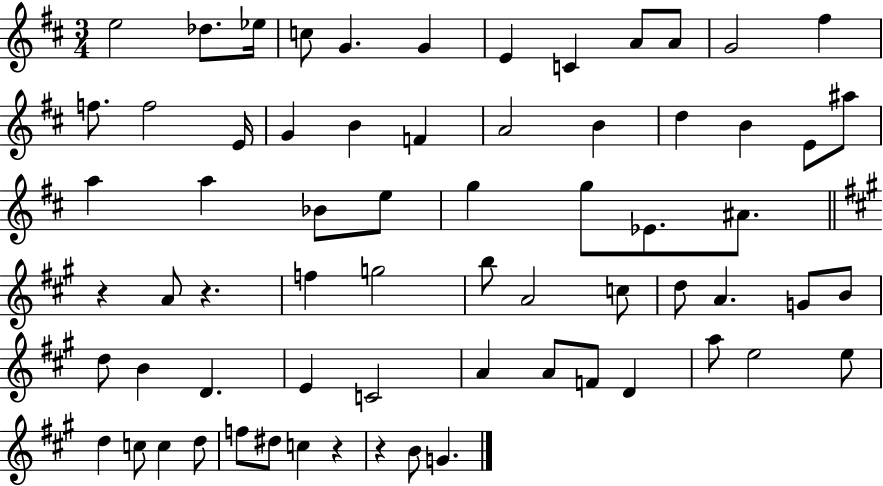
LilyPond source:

{
  \clef treble
  \numericTimeSignature
  \time 3/4
  \key d \major
  e''2 des''8. ees''16 | c''8 g'4. g'4 | e'4 c'4 a'8 a'8 | g'2 fis''4 | \break f''8. f''2 e'16 | g'4 b'4 f'4 | a'2 b'4 | d''4 b'4 e'8 ais''8 | \break a''4 a''4 bes'8 e''8 | g''4 g''8 ees'8. ais'8. | \bar "||" \break \key a \major r4 a'8 r4. | f''4 g''2 | b''8 a'2 c''8 | d''8 a'4. g'8 b'8 | \break d''8 b'4 d'4. | e'4 c'2 | a'4 a'8 f'8 d'4 | a''8 e''2 e''8 | \break d''4 c''8 c''4 d''8 | f''8 dis''8 c''4 r4 | r4 b'8 g'4. | \bar "|."
}